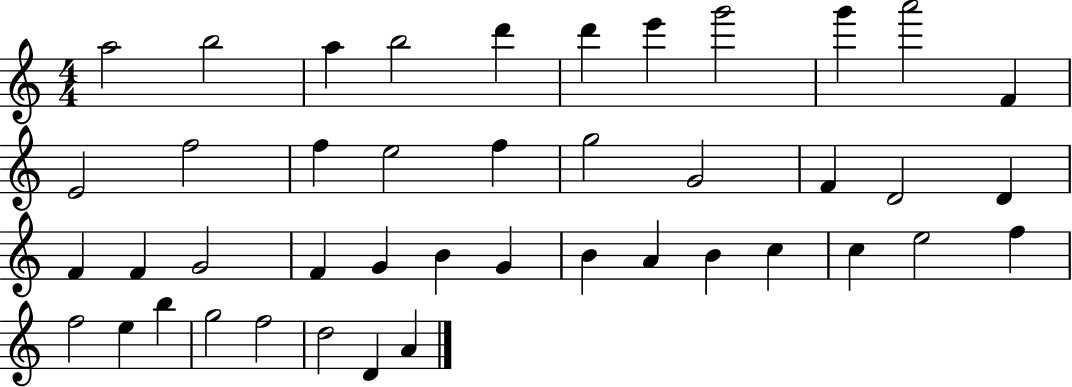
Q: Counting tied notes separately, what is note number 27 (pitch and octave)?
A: B4